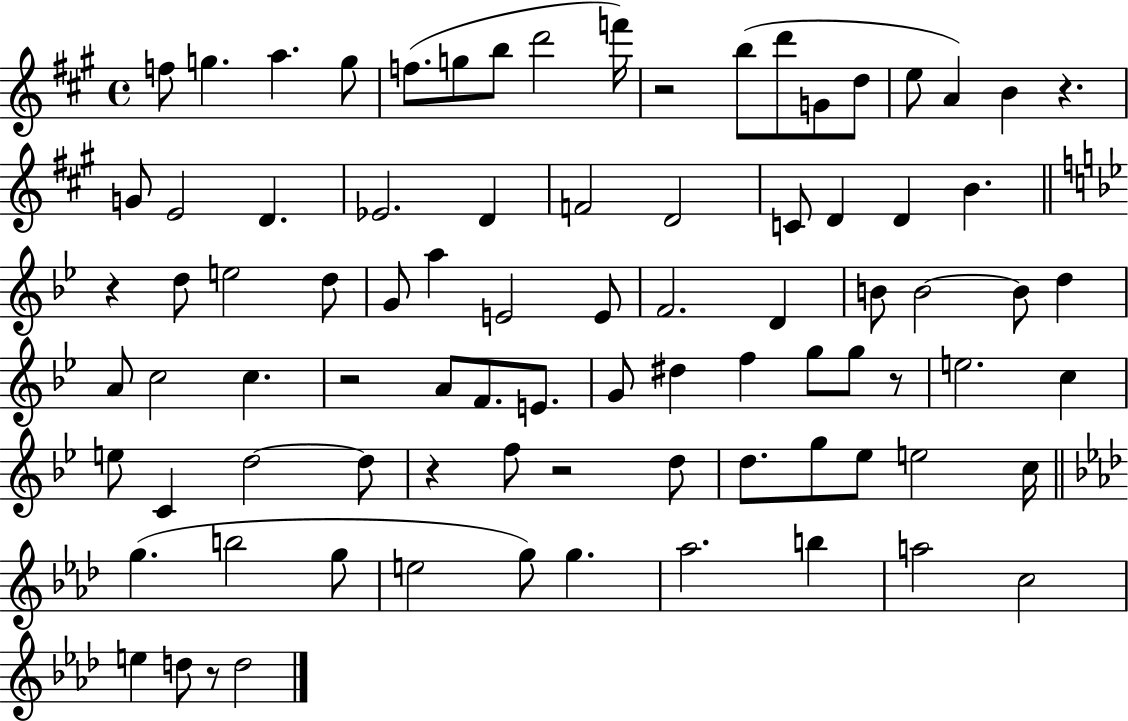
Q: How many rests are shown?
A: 8